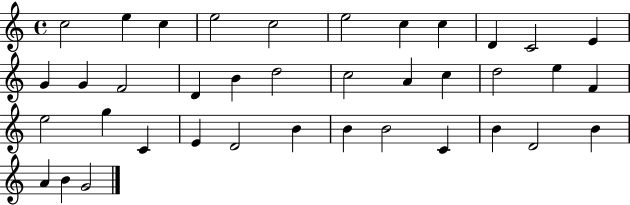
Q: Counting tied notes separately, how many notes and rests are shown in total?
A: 38